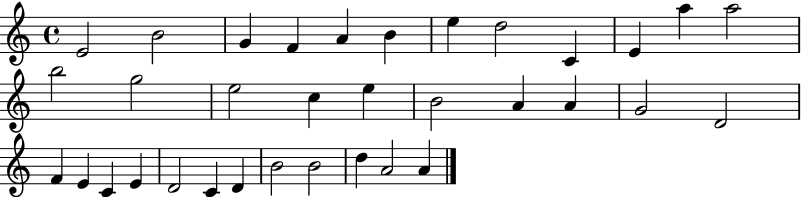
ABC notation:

X:1
T:
M:C
L:1/8
K:C
E4 B4 | G2 F2 A2 B2 | e2 d4 C2 | E2 a2 a4 |
b4 g4 | e4 c2 e2 | B4 A2 A2 | G4 D4 |
F2 E2 C2 E2 | D4 C2 D2 | B4 B4 | d2 A4 A2 |]